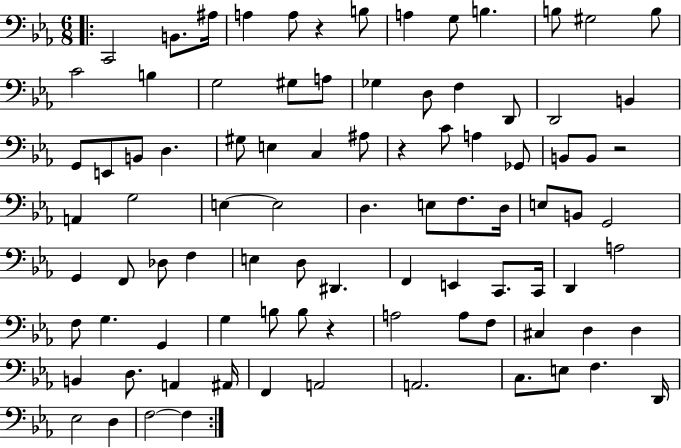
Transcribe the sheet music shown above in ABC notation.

X:1
T:
M:6/8
L:1/8
K:Eb clef=bass
|: C,,4 =B,,3/2 ^A,/2 | =A,2 =A, z2 =B, | =A,2 G, =B,3 | =B, ^G,4 =B, |
C4 =B,2 | G,4 ^G, =A, | _G,2 D, F,2 D,, | D,,4 =B,,2 |
G,, =E,, =B,, D,3 | ^G, =E,2 C,2 ^A, | z2 C =A,2 _G,, | =B,, =B,, z4 |
=A,,2 G,4 | =E,2- =E,4 | D,3 =E, F,3/2 D,/2 | =E, =B,, G,,4 |
G,,2 F,, _D, F,2 | =E,2 D, ^D,,3 | F,,2 =E,,2 C,,3/2 C,,/2 | D,,2 =A,4 |
F, G,3 G,,2 | G,2 =B, =B, z2 | =A,4 =A, F, | ^C,2 D,2 D,2 |
=B,,2 D,3/2 =A,,2 ^A,,/2 | F,,2 =A,,4 | =A,,6 | C,3/2 =E, F,3 D,,/2 |
E,4 D,2 | F,4- F,2 :|